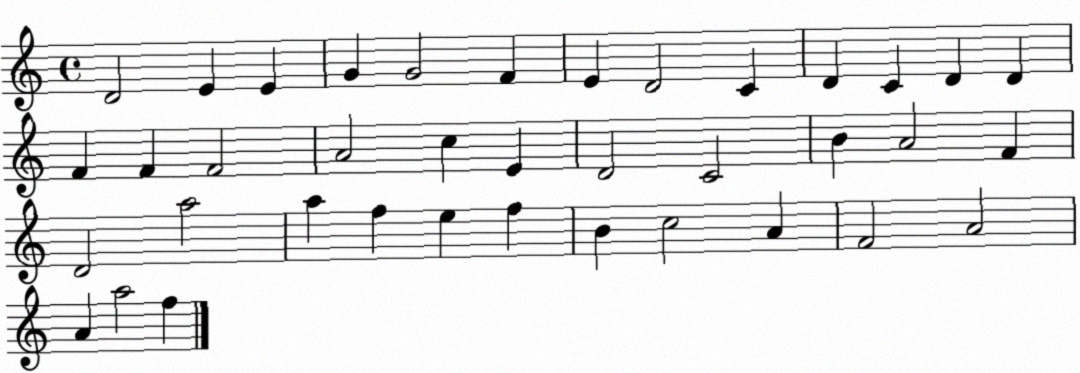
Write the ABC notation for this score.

X:1
T:
M:C
L:1/8
K:C
D4 E2 E2 | G2 G4 F2 | E2 D4 C2 | D2 C2 D2 D2 |
F2 F2 F4 | A4 c2 E2 | D4 C4 | B2 A4 F2 |
D4 a4 | a2 f2 e2 f2 | B2 c4 A2 | F4 A4 |
A2 a4 f2 |]